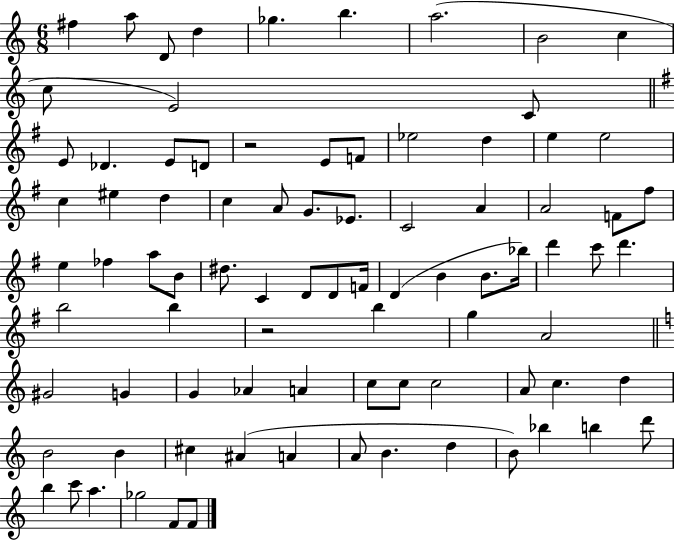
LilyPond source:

{
  \clef treble
  \numericTimeSignature
  \time 6/8
  \key c \major
  fis''4 a''8 d'8 d''4 | ges''4. b''4. | a''2.( | b'2 c''4 | \break c''8 e'2) c'8 | \bar "||" \break \key g \major e'8 des'4. e'8 d'8 | r2 e'8 f'8 | ees''2 d''4 | e''4 e''2 | \break c''4 eis''4 d''4 | c''4 a'8 g'8. ees'8. | c'2 a'4 | a'2 f'8 fis''8 | \break e''4 fes''4 a''8 b'8 | dis''8. c'4 d'8 d'8 f'16 | d'4( b'4 b'8. bes''16) | d'''4 c'''8 d'''4. | \break b''2 b''4 | r2 b''4 | g''4 a'2 | \bar "||" \break \key c \major gis'2 g'4 | g'4 aes'4 a'4 | c''8 c''8 c''2 | a'8 c''4. d''4 | \break b'2 b'4 | cis''4 ais'4( a'4 | a'8 b'4. d''4 | b'8) bes''4 b''4 d'''8 | \break b''4 c'''8 a''4. | ges''2 f'8 f'8 | \bar "|."
}